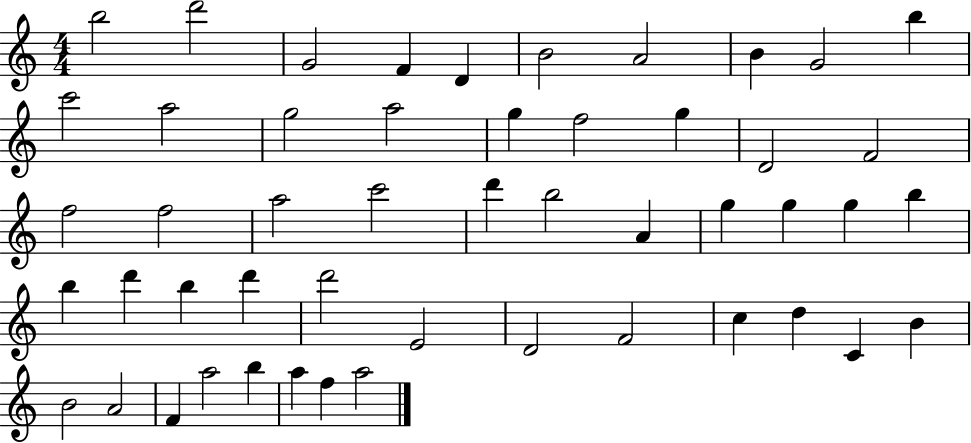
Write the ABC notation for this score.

X:1
T:
M:4/4
L:1/8
K:C
b4 d'4 | G4 F2 D2 | B4 A4 | B2 G4 b2 |
c'4 a4 | g4 a4 | g2 f4 g2 | D4 F4 |
f4 f4 | a4 c'4 | d'2 b4 A2 | g2 g2 g2 b2 |
b2 d'2 b2 d'2 | d'4 E4 | D4 F4 | c2 d2 C2 B2 |
B4 A4 | F2 a4 b2 | a2 f2 a4 |]